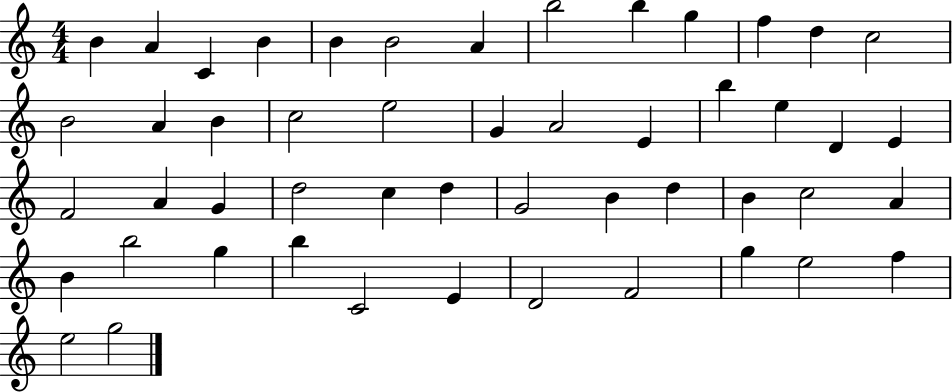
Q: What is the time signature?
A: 4/4